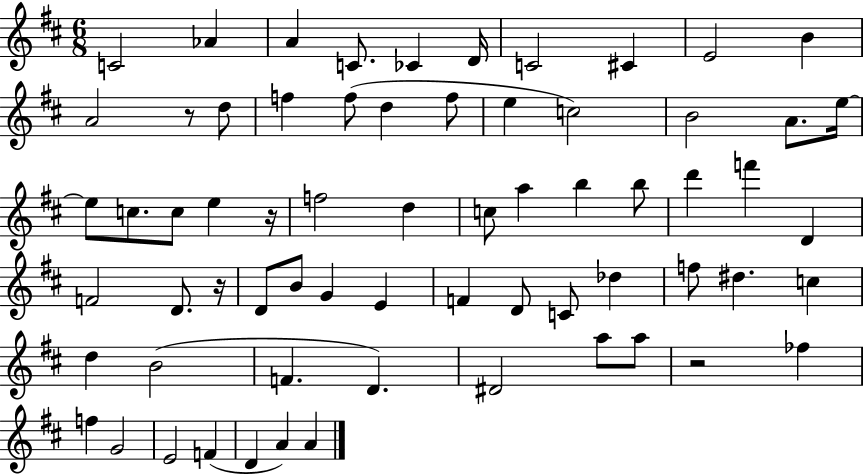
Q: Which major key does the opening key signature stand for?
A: D major